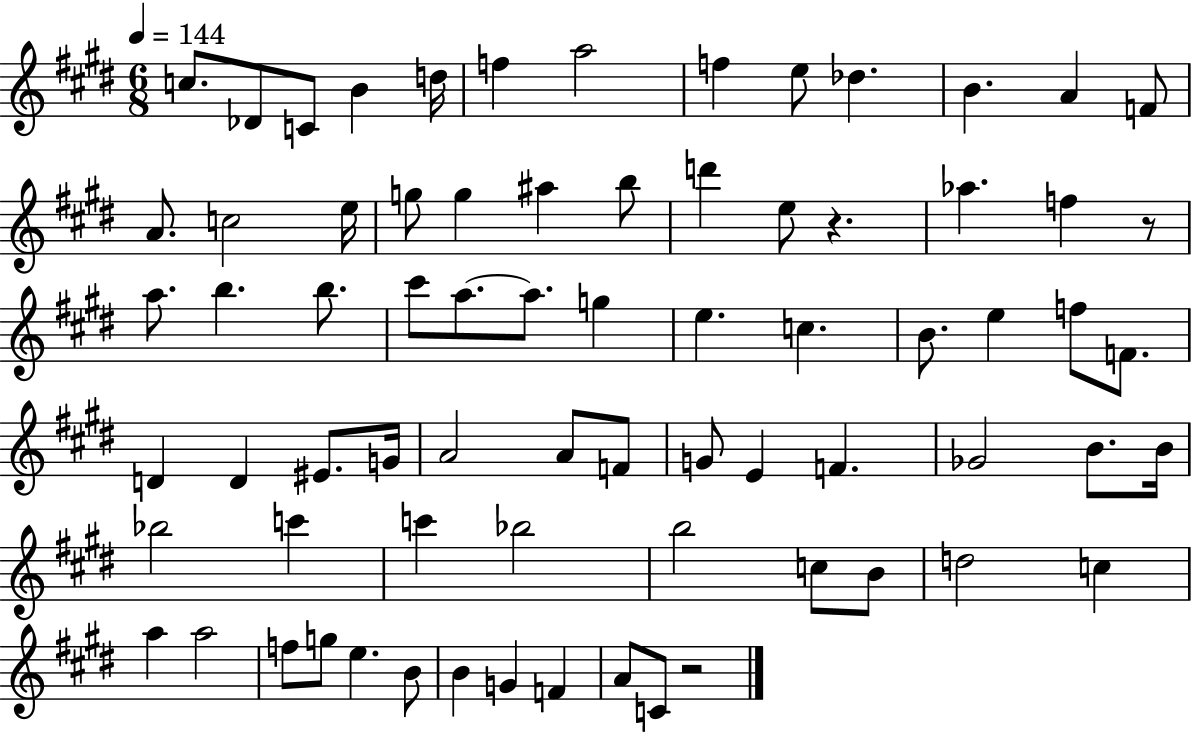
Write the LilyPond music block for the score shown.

{
  \clef treble
  \numericTimeSignature
  \time 6/8
  \key e \major
  \tempo 4 = 144
  c''8. des'8 c'8 b'4 d''16 | f''4 a''2 | f''4 e''8 des''4. | b'4. a'4 f'8 | \break a'8. c''2 e''16 | g''8 g''4 ais''4 b''8 | d'''4 e''8 r4. | aes''4. f''4 r8 | \break a''8. b''4. b''8. | cis'''8 a''8.~ a''8. g''4 | e''4. c''4. | b'8. e''4 f''8 f'8. | \break d'4 d'4 eis'8. g'16 | a'2 a'8 f'8 | g'8 e'4 f'4. | ges'2 b'8. b'16 | \break bes''2 c'''4 | c'''4 bes''2 | b''2 c''8 b'8 | d''2 c''4 | \break a''4 a''2 | f''8 g''8 e''4. b'8 | b'4 g'4 f'4 | a'8 c'8 r2 | \break \bar "|."
}